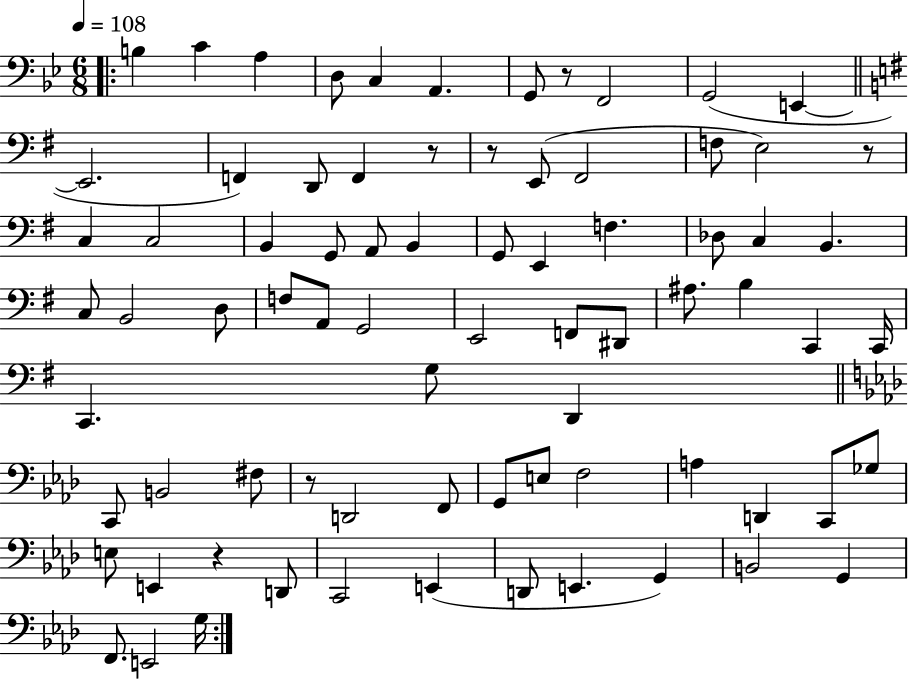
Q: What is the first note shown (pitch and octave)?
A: B3